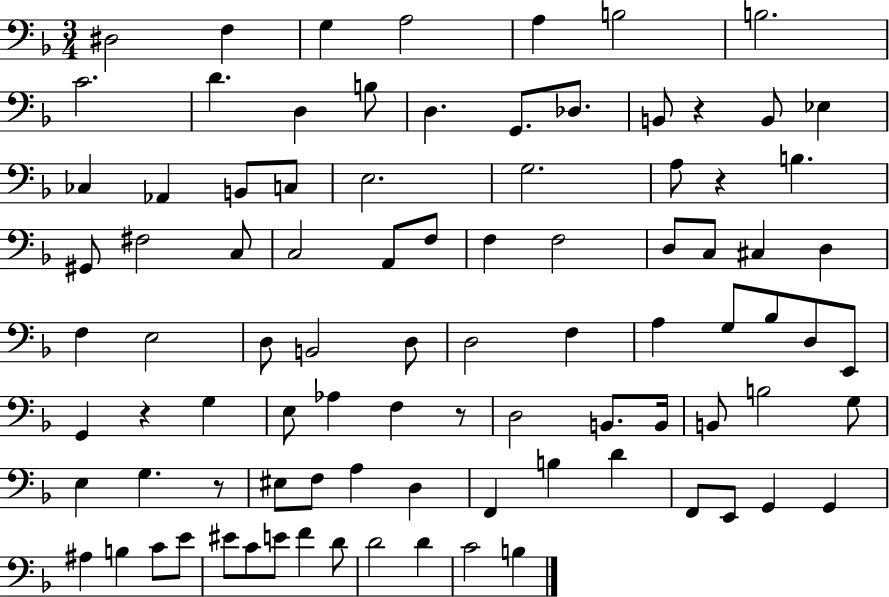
X:1
T:
M:3/4
L:1/8
K:F clef=bass
^D,4 F,2 | G,2 A,4 | A,2 =B,4 | =B,6 |
C6 | D3 D,2 =B, | D,3 G,,3/2 _D,3/2 | =B,, z2 =B,, _E,2 |
_C,2 _A,,2 =B,, =C, | E,6 | G,6 | A, z2 =B,3 |
^G,, ^F,4 C, | C,4 A,, F, | F,2 F,4 | D, C, ^C,2 D,2 |
F,2 E,4 | D, =B,,4 D, | D,4 F,2 | A,2 G, B, D, E,, |
G,,2 z2 G,2 | E, _A,2 F,2 z | D,4 =B,,3/2 =B,,/2 | =B,, =B,4 G, |
E,2 G,3 z | ^E, F, A,2 D,2 | F,,2 =B,2 D2 | F,, E,, G,,2 G,,2 |
^A,2 =B,2 C E | ^E C =E F2 D | D4 D2 | C4 =B,2 |]